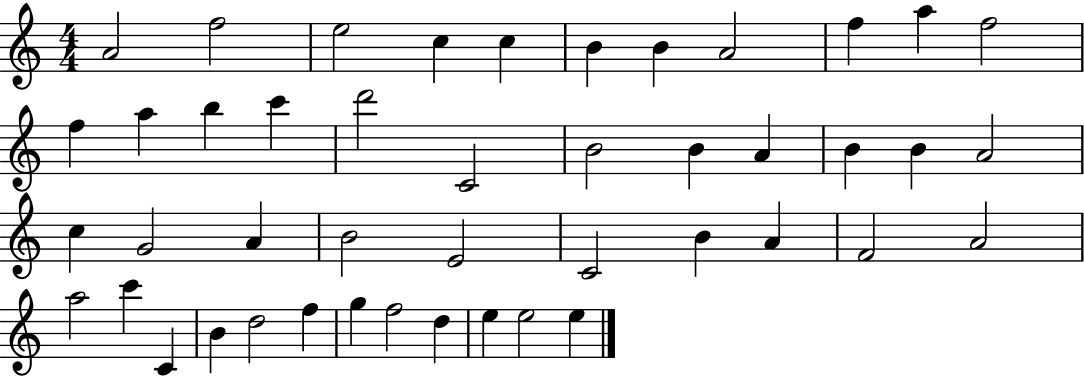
{
  \clef treble
  \numericTimeSignature
  \time 4/4
  \key c \major
  a'2 f''2 | e''2 c''4 c''4 | b'4 b'4 a'2 | f''4 a''4 f''2 | \break f''4 a''4 b''4 c'''4 | d'''2 c'2 | b'2 b'4 a'4 | b'4 b'4 a'2 | \break c''4 g'2 a'4 | b'2 e'2 | c'2 b'4 a'4 | f'2 a'2 | \break a''2 c'''4 c'4 | b'4 d''2 f''4 | g''4 f''2 d''4 | e''4 e''2 e''4 | \break \bar "|."
}